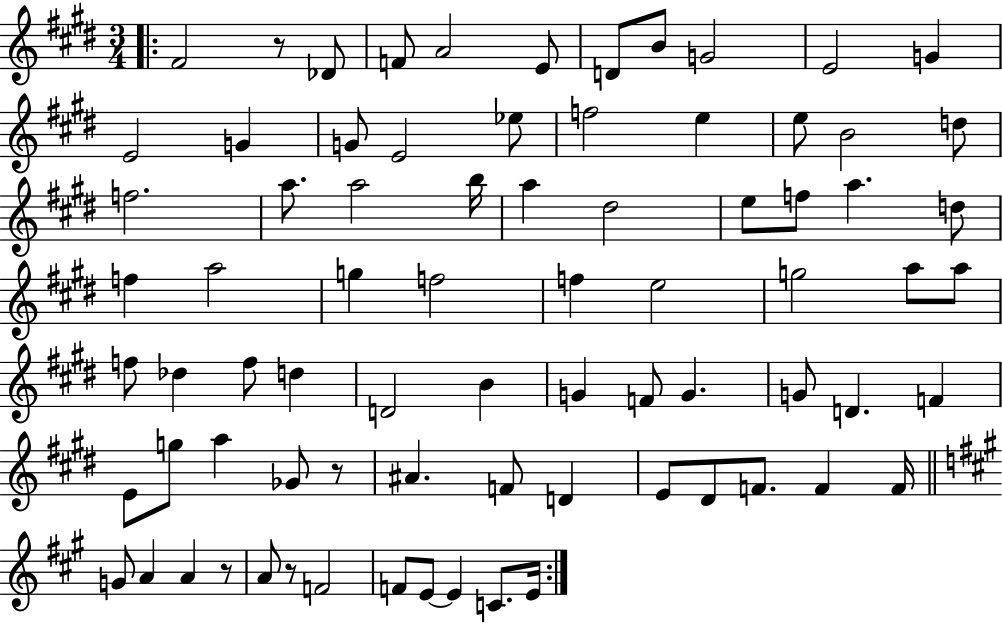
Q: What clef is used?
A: treble